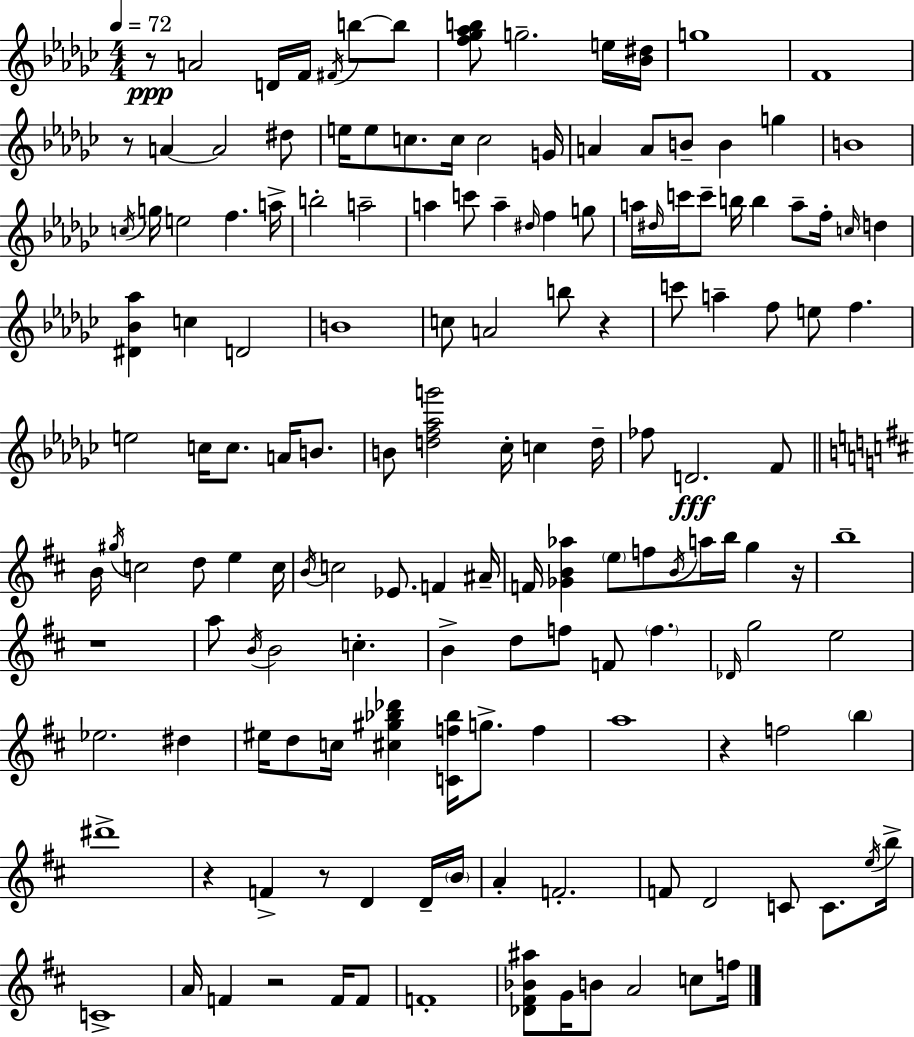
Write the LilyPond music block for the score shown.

{
  \clef treble
  \numericTimeSignature
  \time 4/4
  \key ees \minor
  \tempo 4 = 72
  r8\ppp a'2 d'16 f'16 \acciaccatura { fis'16 } b''8~ b''8 | <f'' ges'' aes'' b''>8 g''2.-- e''16 <bes' dis''>16 | g''1 | f'1 | \break r8 a'4~ a'2 dis''8 | e''16 e''8 c''8. c''16 c''2 g'16 | a'4 a'8 b'8-- b'4 g''4 | b'1 | \break \acciaccatura { c''16 } g''16 e''2 f''4. a''16-> | b''2-. a''2-- | a''4 c'''8 a''4-- \grace { dis''16 } f''4 g''8 | a''16 \grace { dis''16 } c'''16 c'''8-- b''16 b''4 a''8-- f''16-. \grace { c''16 } d''4 | \break <dis' bes' aes''>4 c''4 d'2 | b'1 | c''8 a'2 b''8 r4 | c'''8 a''4-- f''8 e''8 f''4. | \break e''2 c''16 c''8. a'16 b'8. | b'8 <d'' f'' aes'' g'''>2 ces''16-. c''4 d''16-- | fes''8 d'2.\fff f'8 | \bar "||" \break \key b \minor b'16 \acciaccatura { gis''16 } c''2 d''8 e''4 c''16 | \acciaccatura { b'16 } c''2 ees'8. f'4 ais'16-- | f'16 <ges' b' aes''>4 \parenthesize e''8 f''8 \acciaccatura { b'16 } a''16 b''16 g''4 r16 | b''1-- | \break r1 | a''8 \acciaccatura { b'16 } b'2 c''4.-. | b'4-> d''8 f''8 f'8 \parenthesize f''4. | \grace { des'16 } g''2 e''2 | \break ees''2. dis''4 | eis''16 d''8 c''16 <cis'' gis'' bes'' des'''>4 <c' f'' bes''>16 g''8.-> f''4 | a''1 | r4 f''2 \parenthesize b''4 | \break dis'''1-> | r4 f'4-> r8 d'4 d'16-- \parenthesize b'16 | a'4-. f'2.-. | f'8 d'2 c'8 c'8. \acciaccatura { e''16 } b''16-> | \break c'1-> | a'16 f'4 r2 f'16 f'8 | f'1-. | <des' fis' bes' ais''>8 g'16 b'8 a'2 c''8 f''16 | \break \bar "|."
}